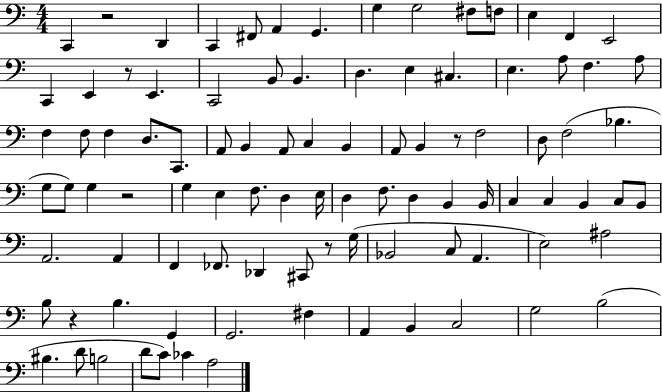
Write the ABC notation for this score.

X:1
T:
M:4/4
L:1/8
K:C clef=bass
C,,2 z4 D,,2 | C,,2 ^F,, A,,2 G,,3 | G,2 G,4 ^F, =F, | E,2 F,,2 E,,4 |
C,,2 E,,2 z E,,3 | C,,4 B,, B,,3 | D,3 E,2 ^C,3 | E,3 A, F,3 A, |
F,2 F, F,2 D,3/2 C,,3/2 | A,, B,,2 A,, C,2 B,,2 | A,, B,,2 z F,4 | D, (F,4 _B,3 |
G, G,) G,2 z4 | G,2 E,2 F,3/2 D,2 E,/2 | D,2 F,3/2 D,2 B,,2 B,,/2 | C,2 C,2 B,,2 C, B,, |
A,,6 A,,2 | F,,2 _F,,3/2 _D,,2 ^C,, z (G,/2 | _B,,4 C, A,,3 | E,4) ^A,4 |
B, z2 B,3 G,,2 | G,,6 ^F,2 | A,,2 B,,2 C,4 | G,4 (B,4 |
^B,3 D =B,4 | D C) _C2 A,4 |]